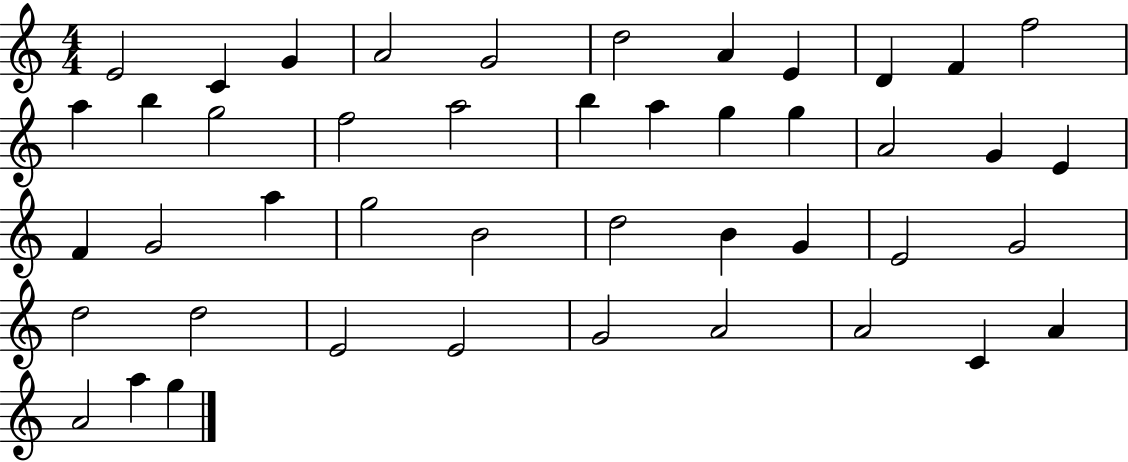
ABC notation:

X:1
T:
M:4/4
L:1/8
K:C
E4 C2 G2 | A4 G4 | d4 A2 E2 | D2 F2 f4 |
a2 b2 g4 | f4 a4 | b2 a2 g2 g2 | A4 G2 E2 |
F2 G4 a2 | g4 B4 | d4 B2 G2 | E4 G4 |
d4 d4 | E4 E4 | G4 A4 | A4 C2 A2 |
A4 a2 g2 |]